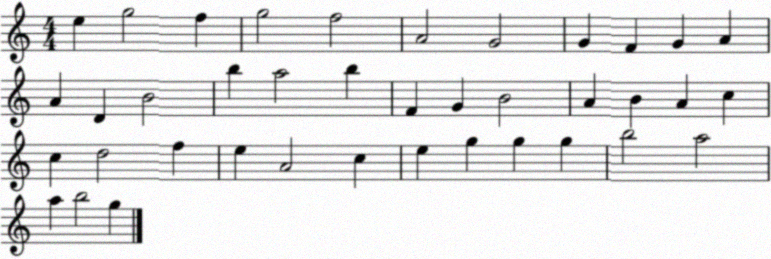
X:1
T:
M:4/4
L:1/8
K:C
e2 g4 f2 | g4 f4 | A4 G4 | G2 F2 G2 A2 |
A2 D2 B4 | b2 a4 b2 | F2 G2 B4 | A2 B2 A2 c2 |
c2 d4 f2 | e2 A4 c2 | e2 g2 g2 g2 | b4 a4 |
a2 b4 g2 |]